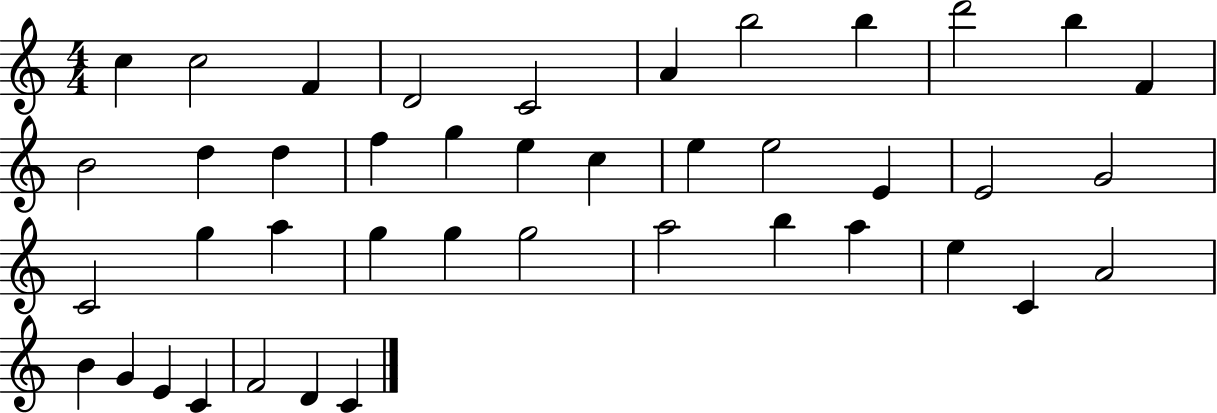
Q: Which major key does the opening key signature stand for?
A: C major